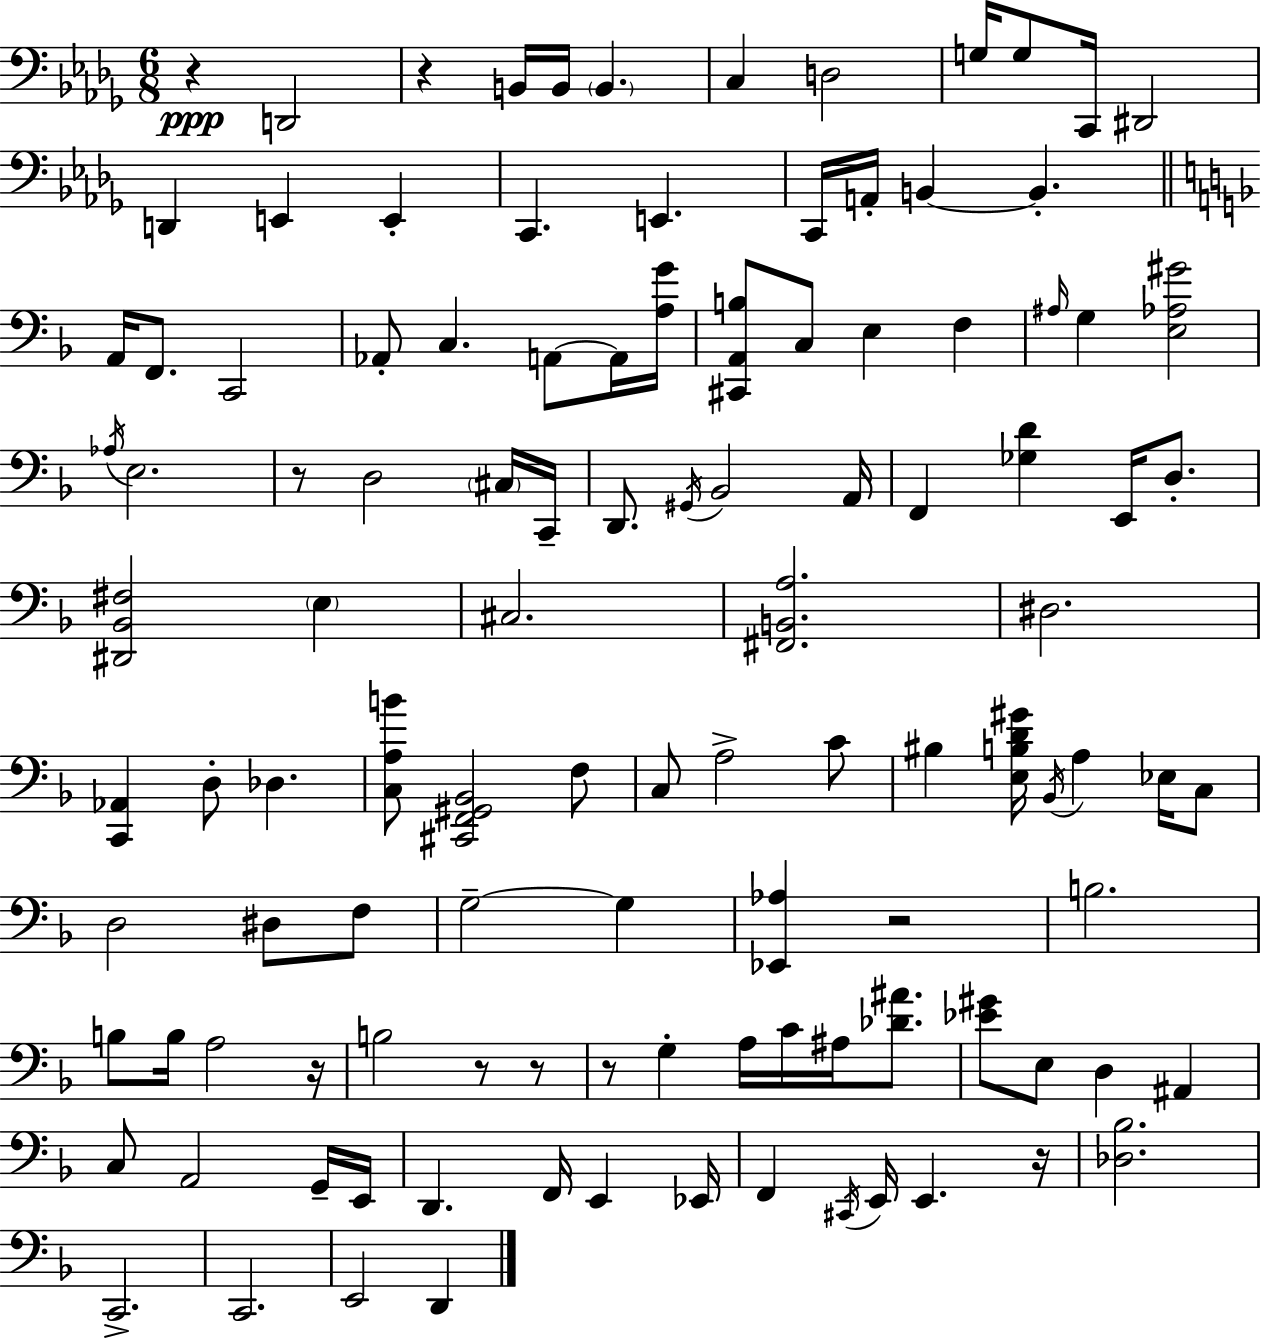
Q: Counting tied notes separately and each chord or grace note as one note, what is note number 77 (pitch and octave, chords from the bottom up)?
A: A3